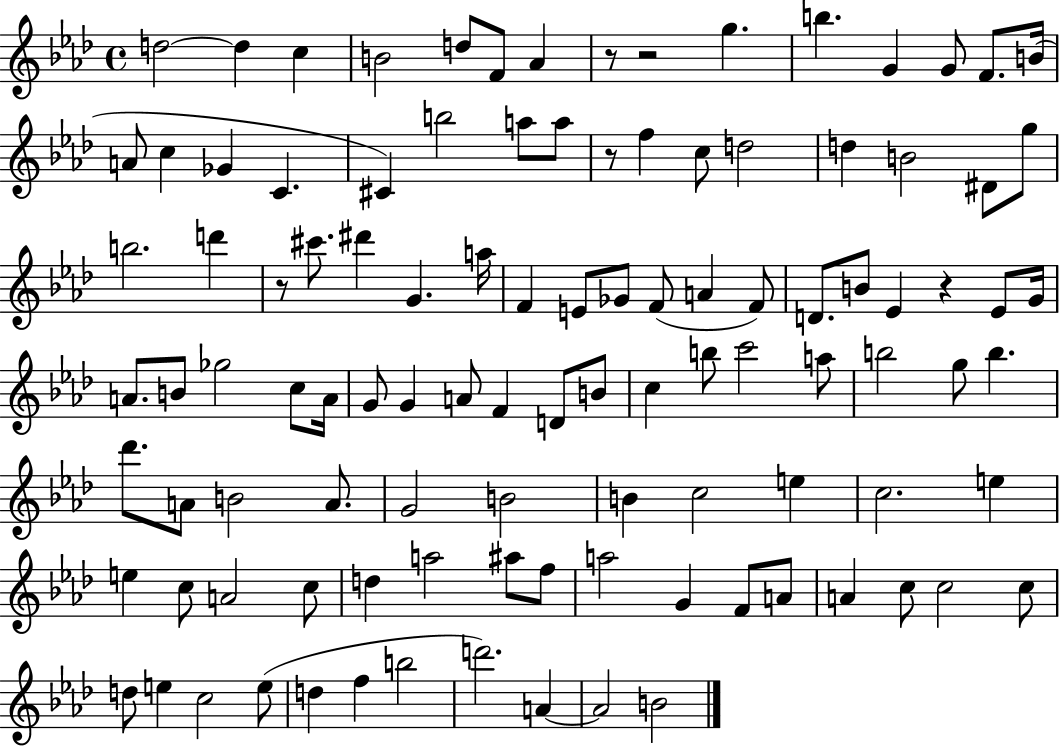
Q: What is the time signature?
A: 4/4